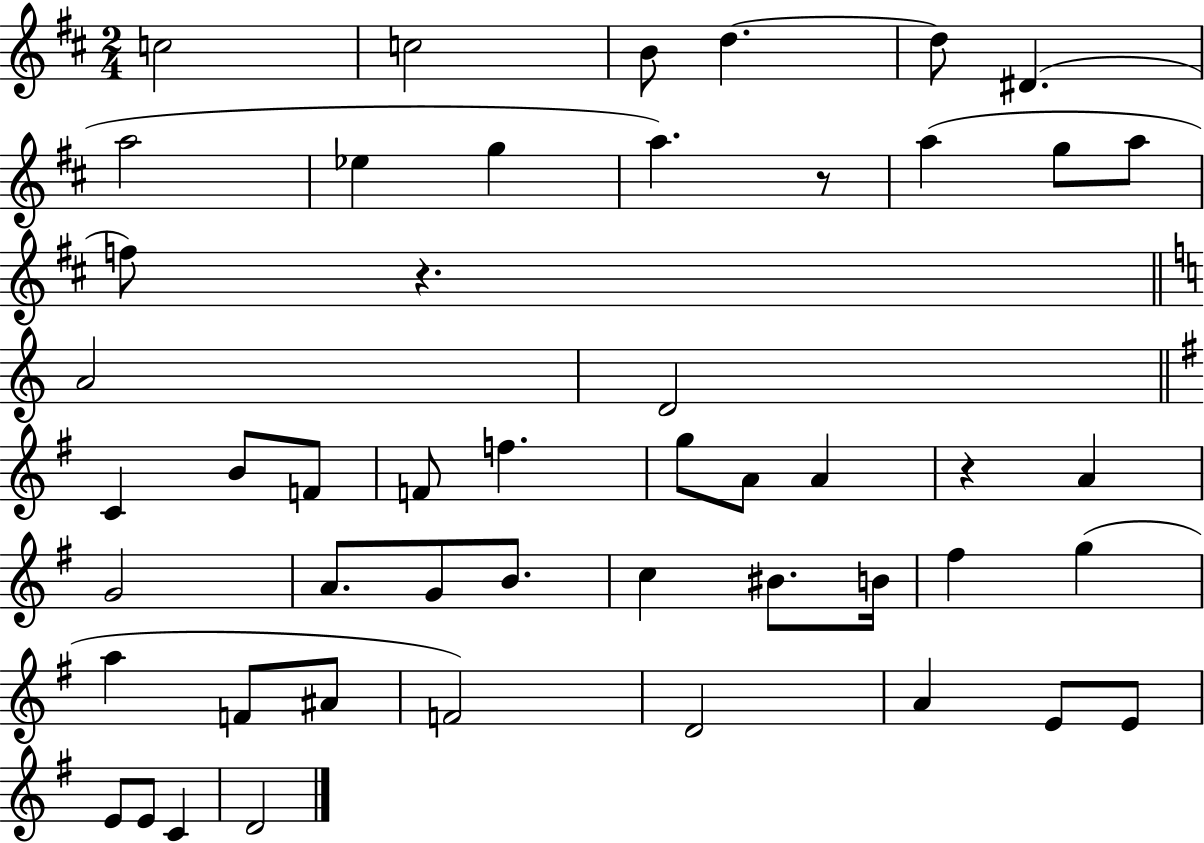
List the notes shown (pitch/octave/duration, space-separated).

C5/h C5/h B4/e D5/q. D5/e D#4/q. A5/h Eb5/q G5/q A5/q. R/e A5/q G5/e A5/e F5/e R/q. A4/h D4/h C4/q B4/e F4/e F4/e F5/q. G5/e A4/e A4/q R/q A4/q G4/h A4/e. G4/e B4/e. C5/q B#4/e. B4/s F#5/q G5/q A5/q F4/e A#4/e F4/h D4/h A4/q E4/e E4/e E4/e E4/e C4/q D4/h